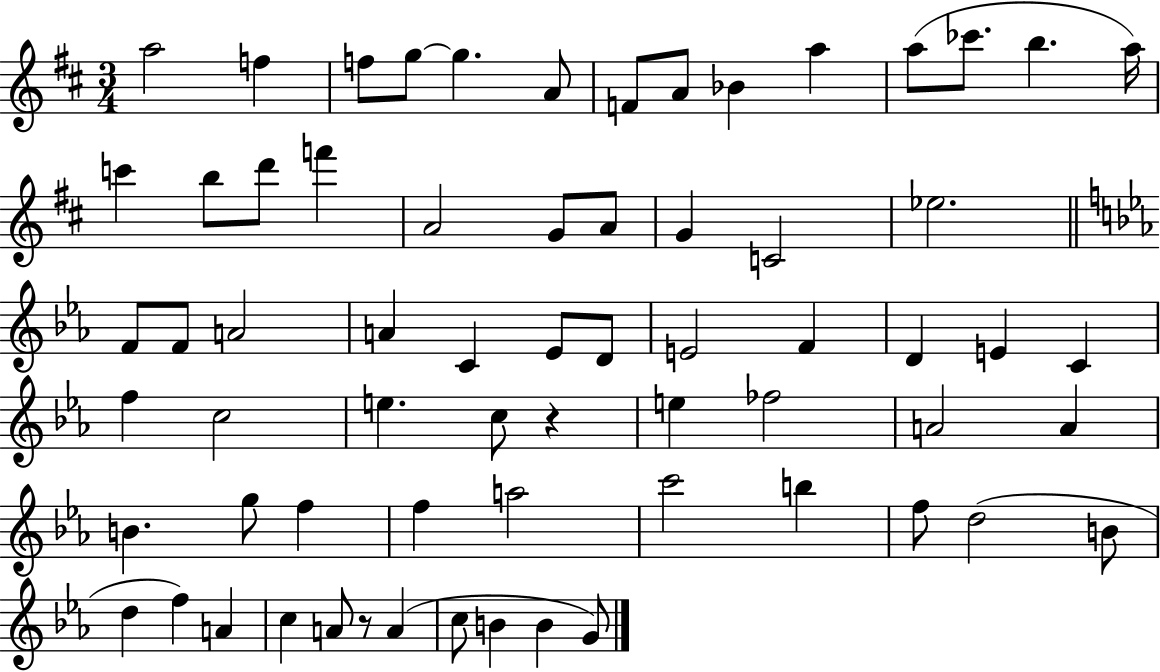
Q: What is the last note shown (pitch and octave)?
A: G4